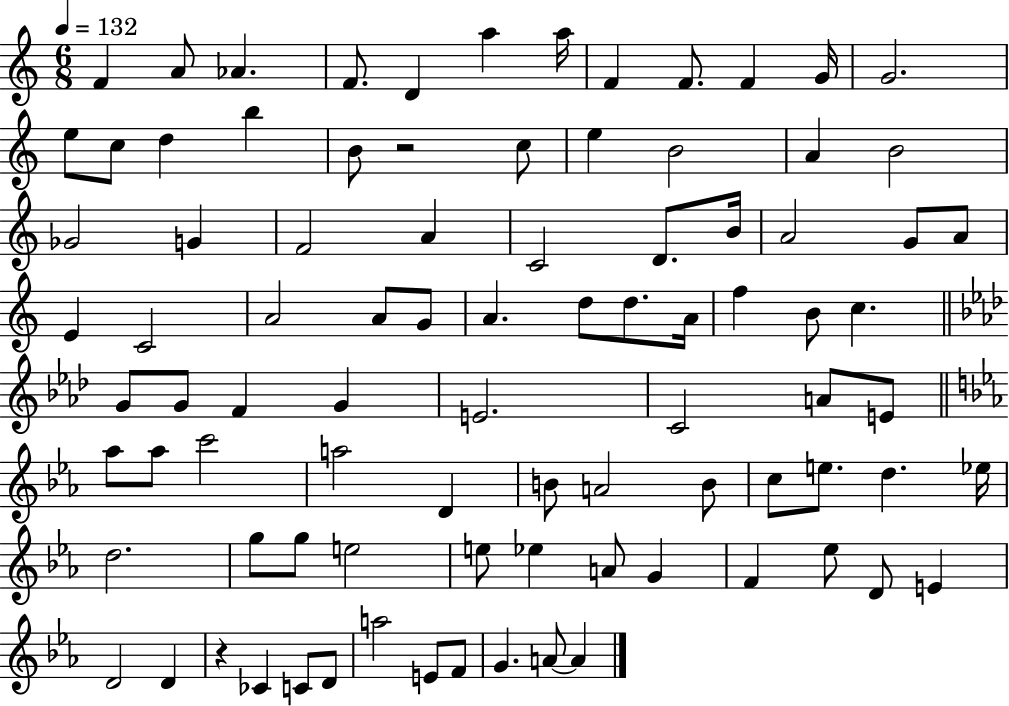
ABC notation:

X:1
T:
M:6/8
L:1/8
Q:1/4=132
K:C
F2 A _A3 | F3/2 D2 a2 a/2 | F2 F3/2 F2 G/2 | G6 |
e c d2 b2 | B z4 c | e2 B4 | A2 B4 |
_G4 =G2 | F4 A2 | C4 D3/2 B/2 | A4 G A |
E2 C4 | A4 A G | A3 d d3/2 A/2 | f2 B c3 ||
K:Ab
G G F2 G2 | =E6 | C4 =A =E ||
K:Cm
a a c'4 | =a4 D2 | =B =A4 =B | c =e3/2 d3 _e/2 |
d6 | g g =e4 | =e _e2 =A G2 | F2 e D =E2 |
D4 D2 | z2 _C2 =C D | =a4 =E F | G3 =A- =A2 |]